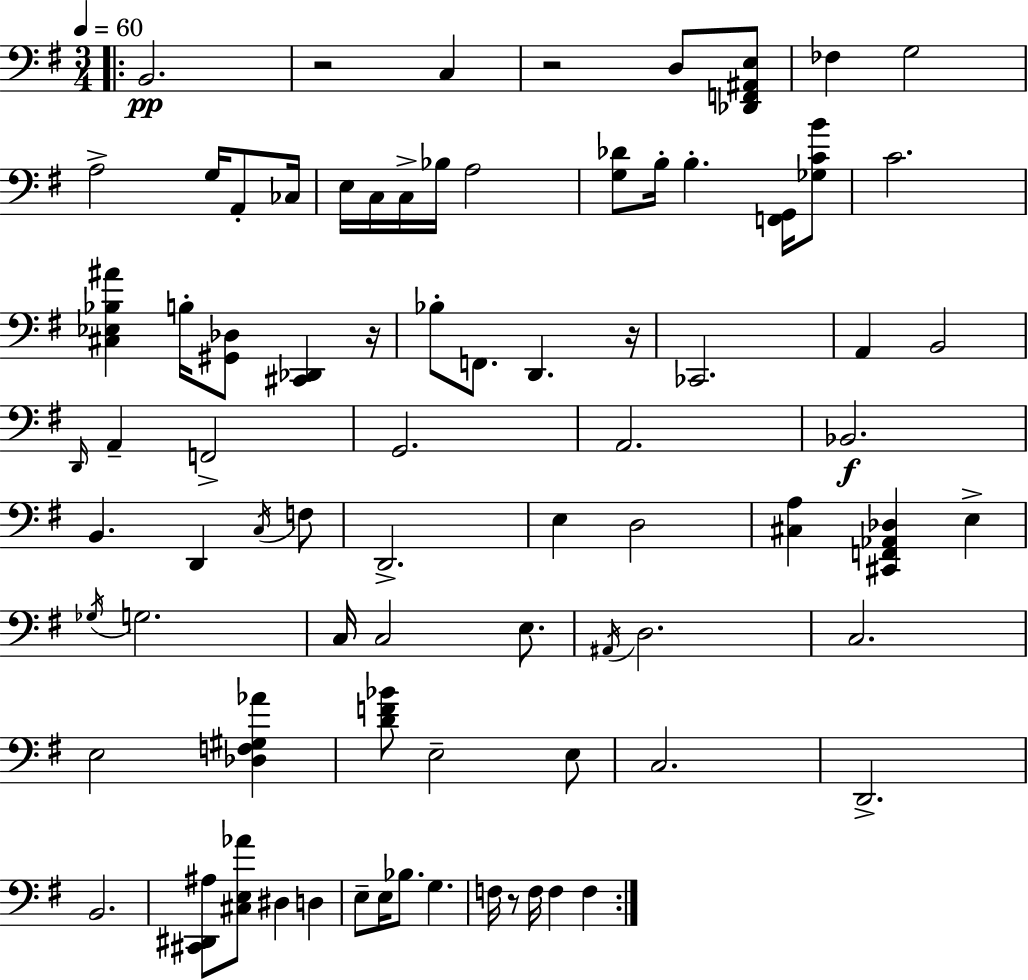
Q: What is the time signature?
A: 3/4